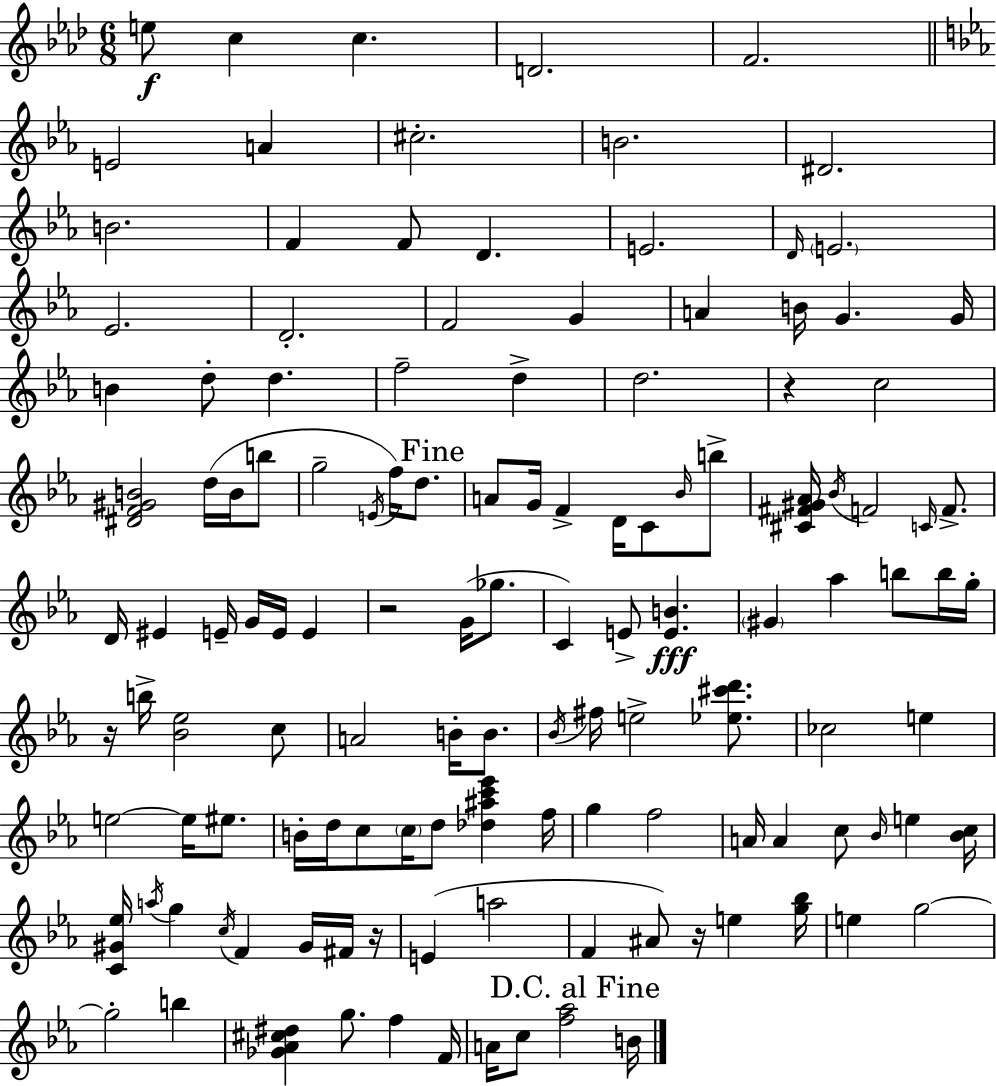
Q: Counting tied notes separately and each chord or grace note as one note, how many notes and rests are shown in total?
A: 128